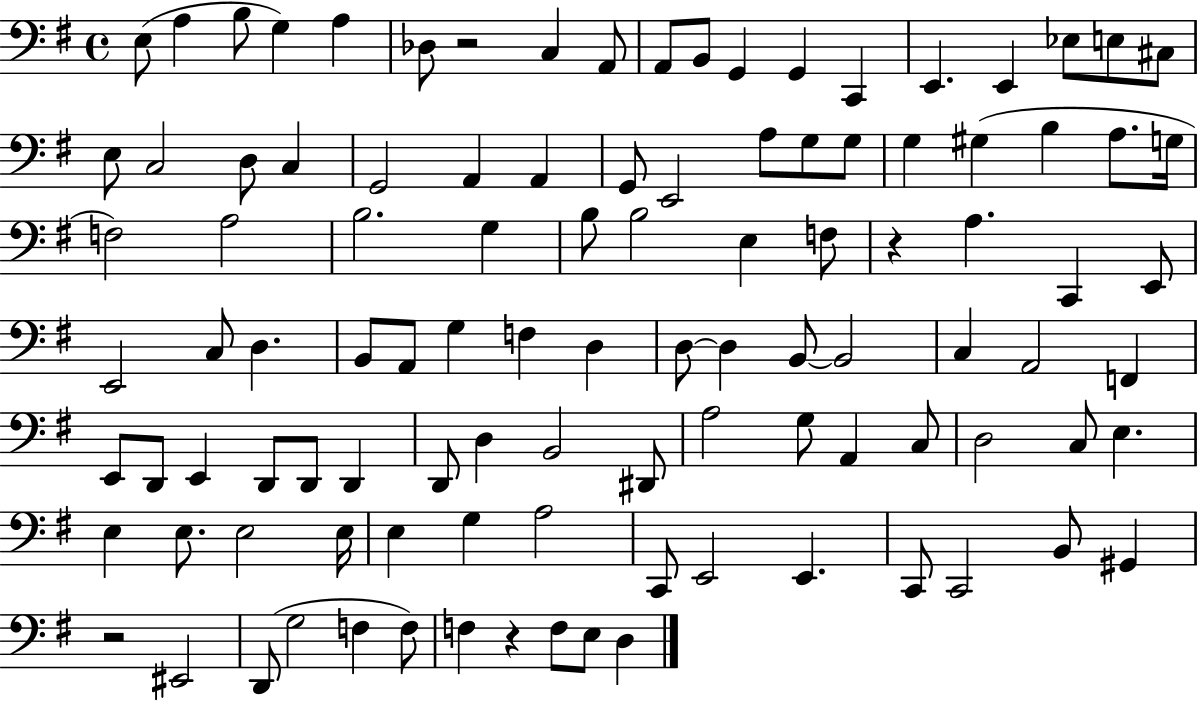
X:1
T:
M:C
L:1/8
K:G clef=bass
(E, A,2 B, G,2) A,2 | _D, z4 C,2 A,, | A,, B,, G,,2 G,,2 C,,2 | E,,3 E,,2 _E, =E, ^C, |
E, C,4 D, C,2 | G,,4 A,,2 A,,2 | G,, E,,4 A, G, G, | G,2 (^G,2 B,2 A,3/2 =G,/2 |
=F,4) A,4 | B,6 G,2 | B, B,4 E,2 =F, | z2 A,3 C,,2 E,, |
E,,4 C, D,3 | B,, A,, G,2 =F,2 D,2 | D,- D,2 B,,- B,,4 | C,2 A,,4 =F,,2 |
E,, D,, E,,2 D,, D,, D,,2 | D,, D,2 B,,4 ^D,, | A,4 G, A,,2 C, | D,4 C, E,3 |
E,2 E,3/2 E,4 E,/2 | E,2 G,2 A,4 | C,, E,,4 E,,3 | C,, C,,4 B,, ^G,,2 |
z4 ^E,,4 | (D,, G,4 =F,2 =F,) | =F,2 z2 =F, E, D,2 |]